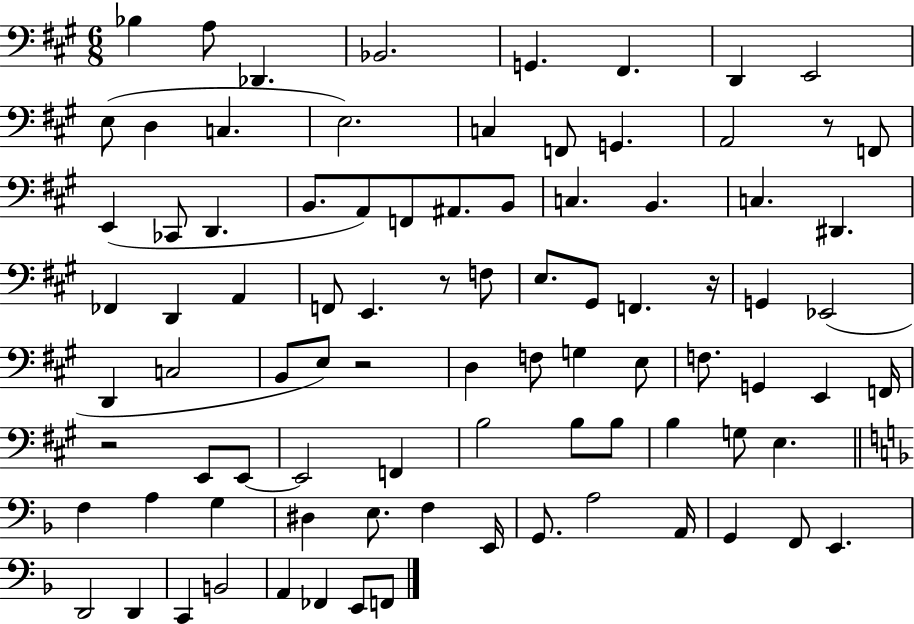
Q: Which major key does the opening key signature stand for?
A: A major